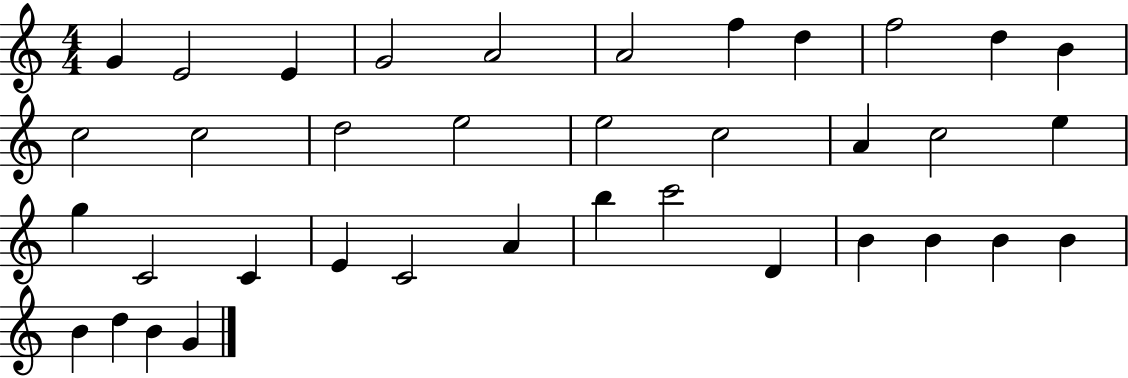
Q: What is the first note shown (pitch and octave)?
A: G4